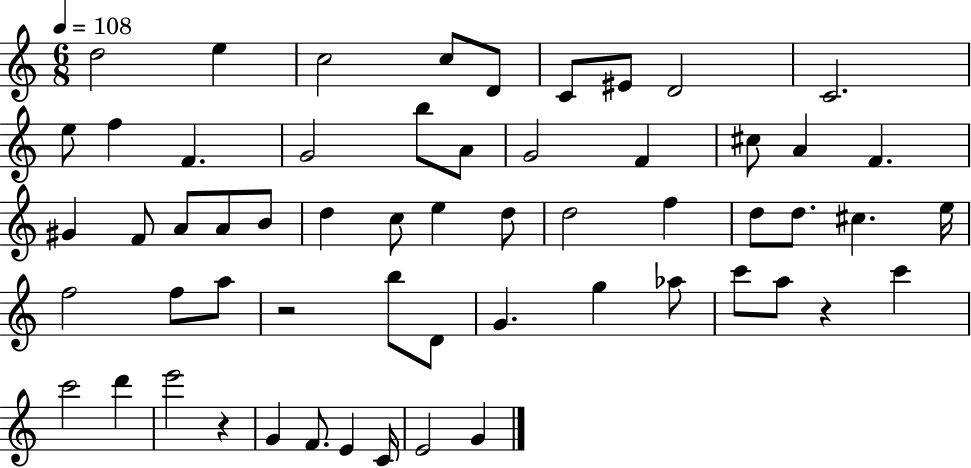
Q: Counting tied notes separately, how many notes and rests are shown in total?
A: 58